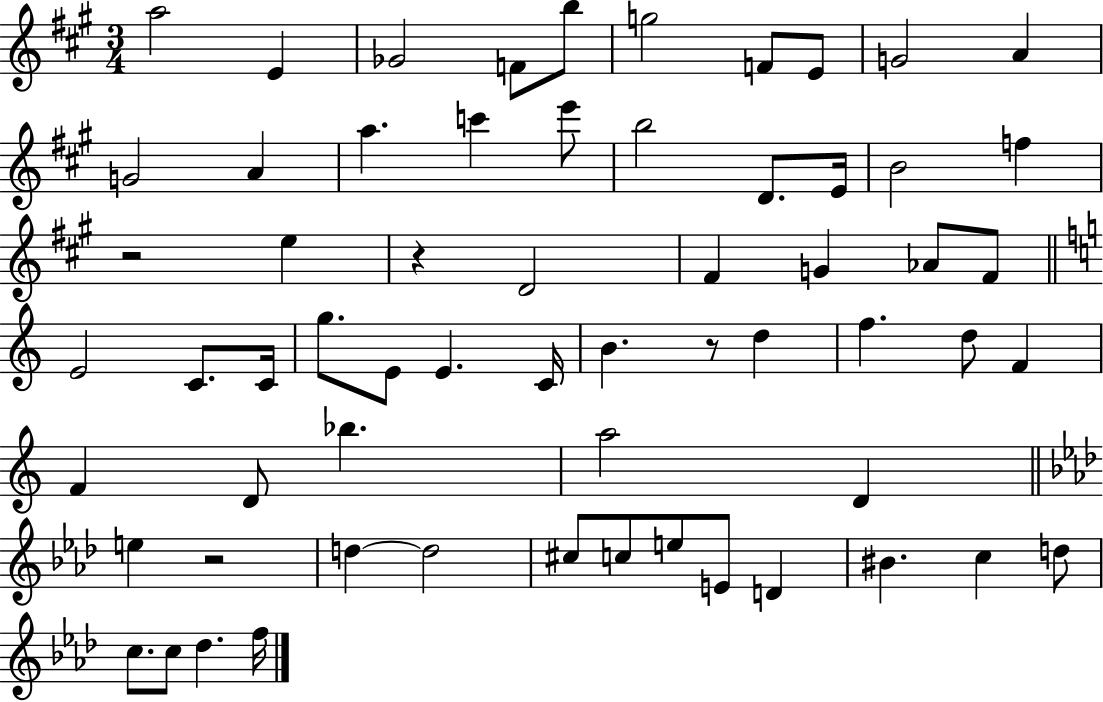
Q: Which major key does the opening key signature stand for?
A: A major